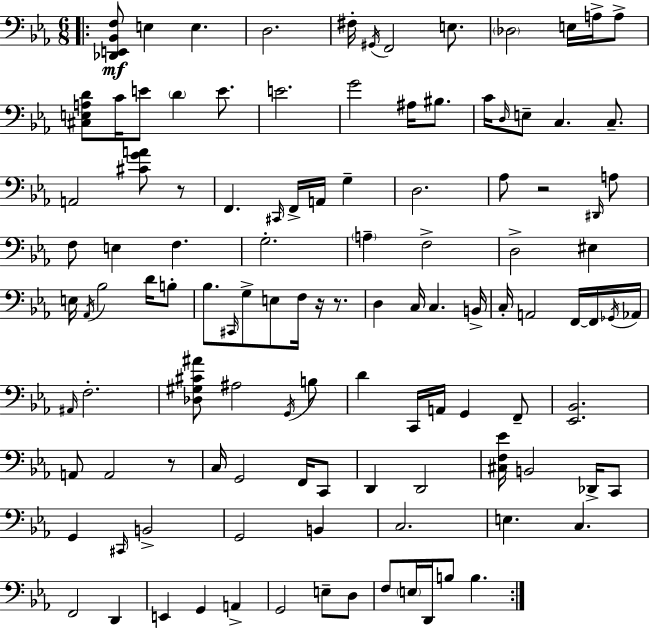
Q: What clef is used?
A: bass